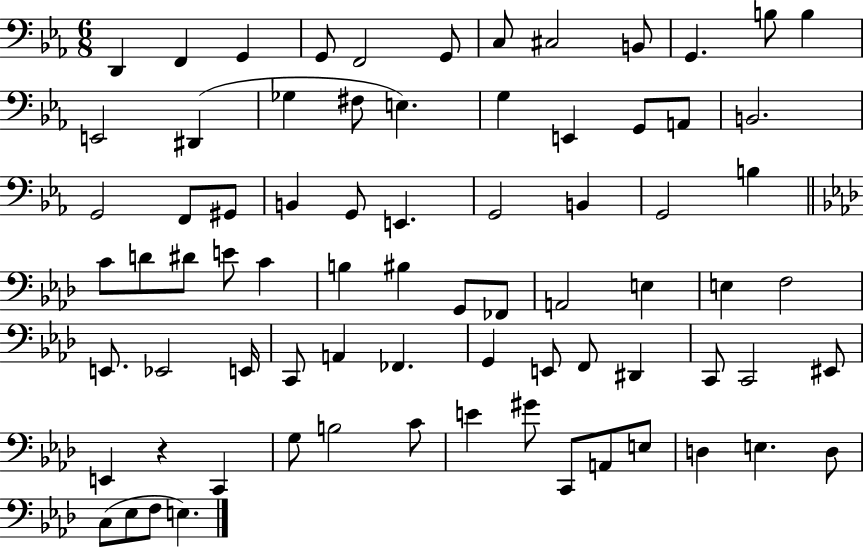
X:1
T:
M:6/8
L:1/8
K:Eb clef=bass
D,,2 F,,2 G,,2 | G,, F,,4 G,, | C, ^C,4 =B,, | G,,3 =B, =B,2 |
=E,,4 (^D,,2 | _G,2 ^F, =E,3) | G,2 =E,,2 G,, =A,, | =B,,6 |
G,,4 F,, ^G,, | =B,,2 G,, =E,,3 | G,,4 =B,,2 | G,,4 =B,2 ||
K:Fm clef=bass
C =D ^D =E C2 | =B,2 ^B,2 G,, _F,, | =A,,4 =E,2 | =E,2 F,4 |
=E,,3/2 _E,,4 =E,,/2 | C,, =A,,2 _F,,3 | G,,2 =E,, F,, ^D,,2 | C,, C,,4 ^E,, |
=E,,2 z2 C,,2 | G, =B,4 C | =E2 ^G C,, =A,, =E, | =D,2 =E,3 =D, |
(C, E, F, =E,3) |]